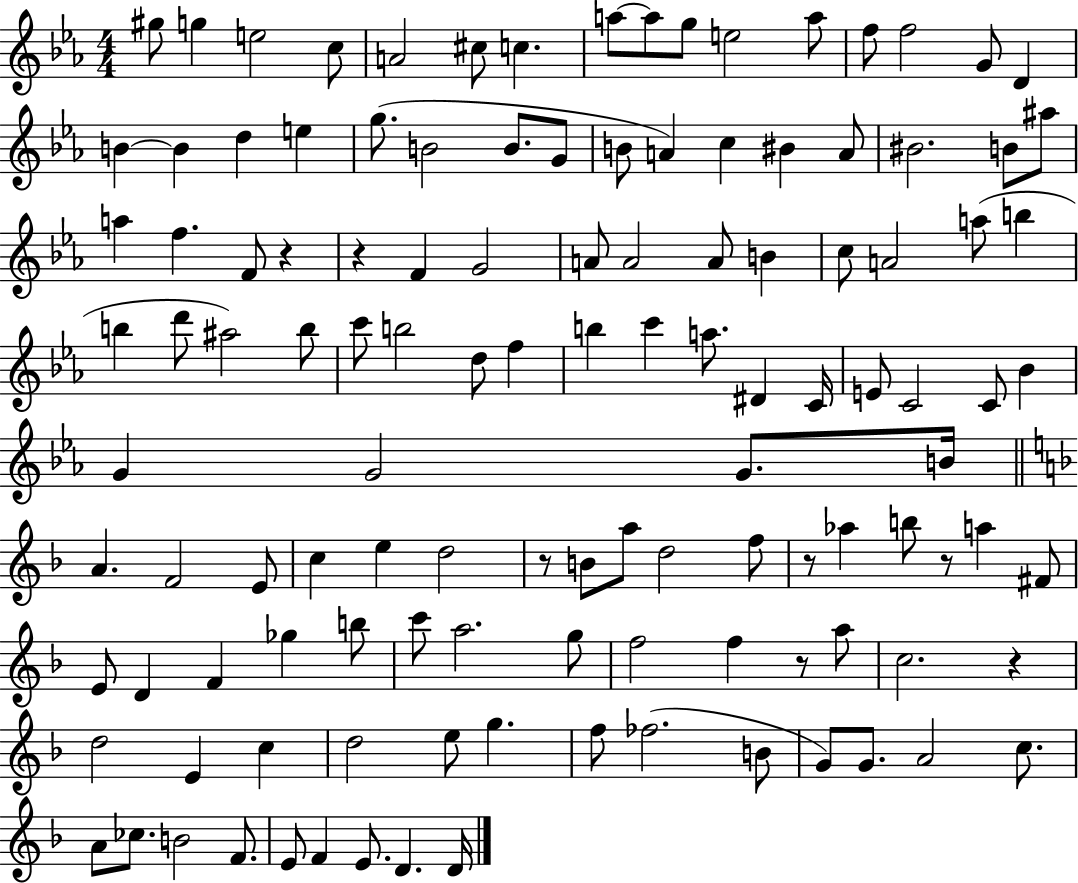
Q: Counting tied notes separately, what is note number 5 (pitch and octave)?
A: A4